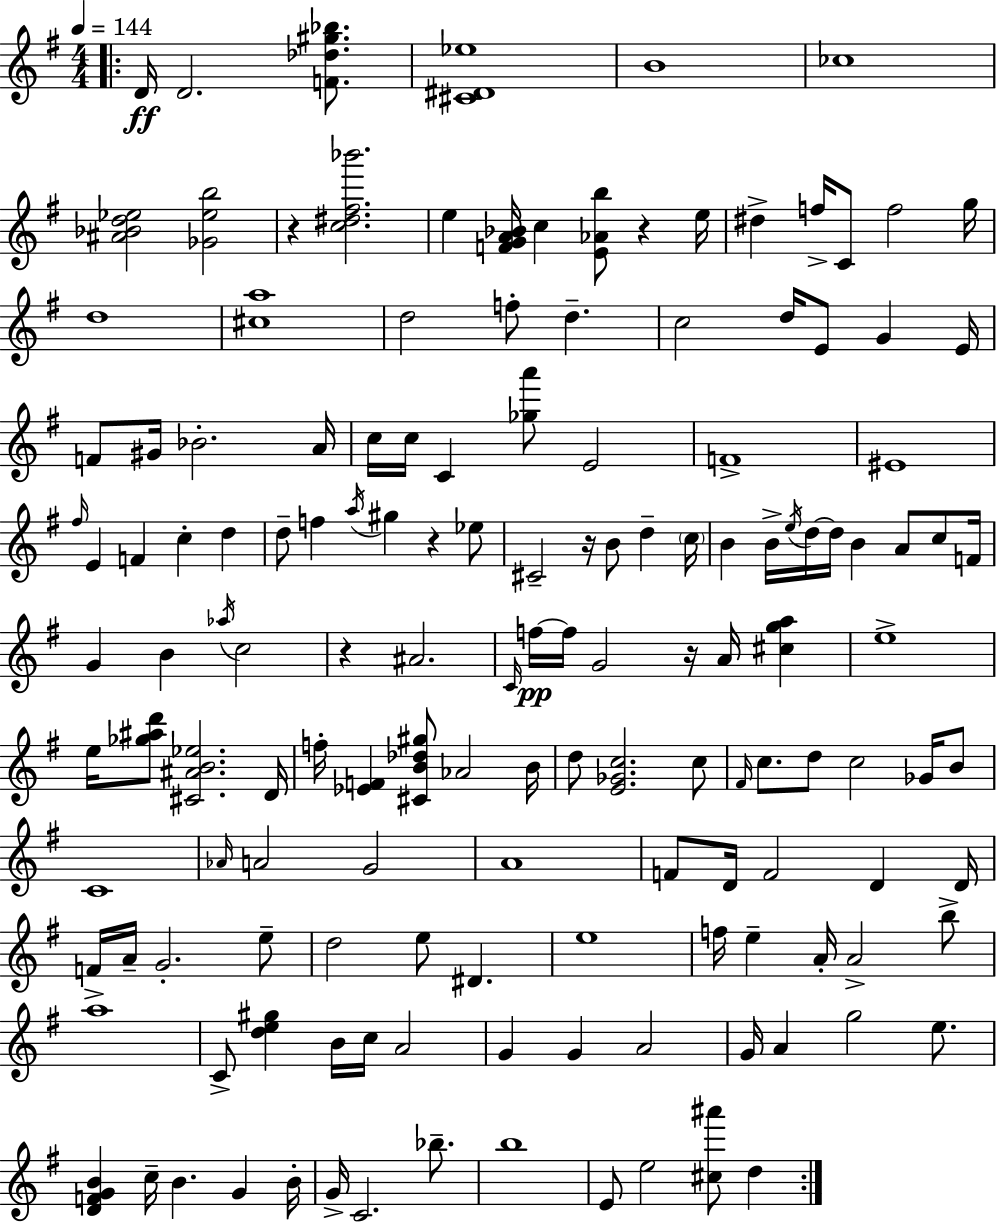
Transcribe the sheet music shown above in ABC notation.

X:1
T:
M:4/4
L:1/8
Q:1/4=144
K:Em
|: !ff!D/2 D6 [=F_d^g_b]3/2 | [^C^D_e]8 | B8 | _c8 |
[^A_Bd_e]4 [_G_e=b]4 | z2 [c^df_b']6 | e2 [=FGA_B]/2 c2 [E_A=b] z2 e/2 | !accent!^d2 !accent!=f/2 C =f4 g/2 |
d8 | [^ca]8 | d4 .=f !tenuto!d3 | c4 d/2 E G2 E/2 |
=F ^G/2 ._B6 A/2 | c/2 c/2 C2 [_ga'] E4 | !accent!=F8 | ^E8 |
{f/2} E2 =F2 .c2 d2 | !tenuto!d =f2 {/a/2} ^g2 z2 _e | !tenuto!^C4 z/2 B !tenuto!d2 =c/2 | B2 !accent!B/2 {/e/2} d/2- d/2 B2 A c =F/2 |
G2 B2 {/_a/2} c4 | z2 ^A6 | {C/2} !pp!=f/2- =f/2 G4 z/2 A/2 [^cga]2 | !accent!e8 |
e/2 [_g^ad'] [^C^AB_e]6 D/2 | .=f/2 [_E=F]2 [^CB_d^g] _A4 B/2 | d [E_Gc]6 c | {F/2} c3/2 d c4 _G/2 B |
C8 | {_A/2} =A4 G4 | A8 | =F D/2 =F4 D2 D/2 |
!accent!=F/2 !tenuto!A/2 .G6 !tenuto!e | d4 e ^D3 | e8 | =f/2 !tenuto!e2 .A/2 !accent!A4 !accent!b |
a8 | !accent!C [de^g]2 B/2 c/2 A4 | G2 G2 A4 | G/2 A2 g4 e3/2 |
[D=FGB]2 !tenuto!c/2 B3 G2 .B/2 | !accent!G/2 C6 !tenuto!_b3/2 | b8 | E e4 [^c^a'] d2 :|